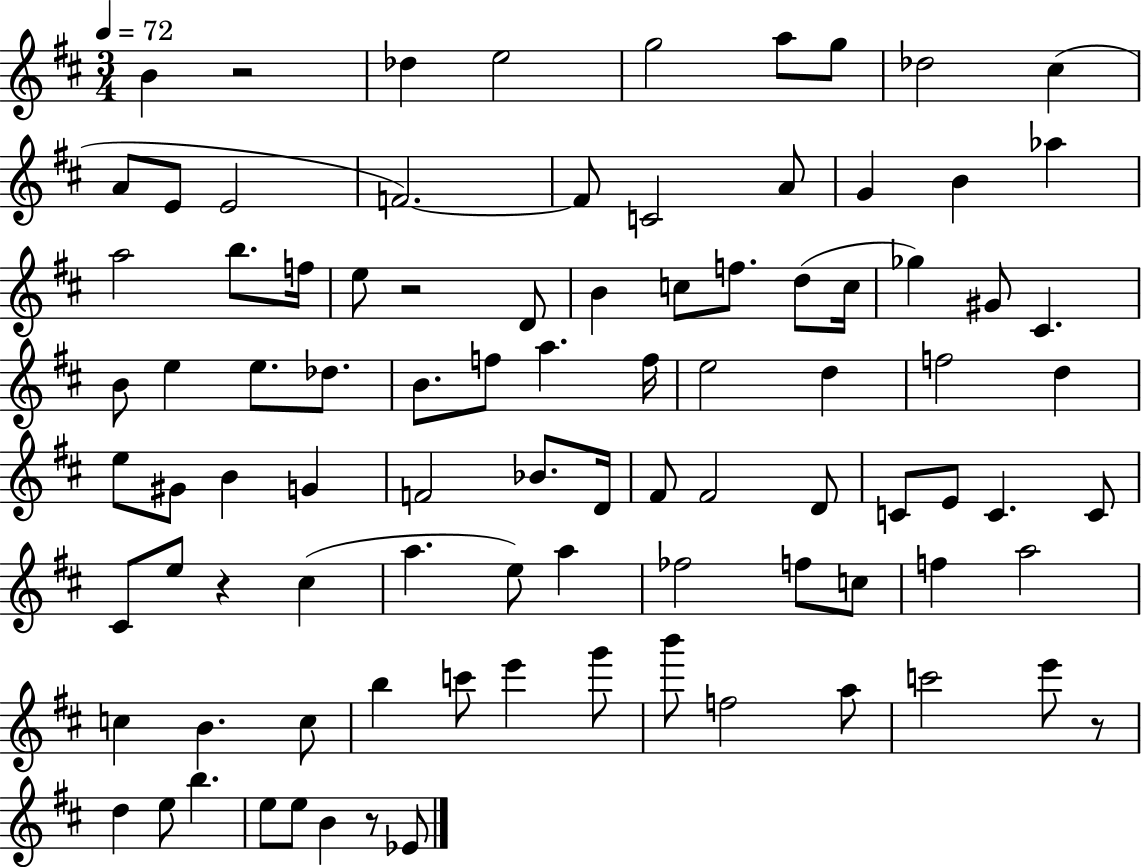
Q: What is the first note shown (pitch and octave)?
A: B4